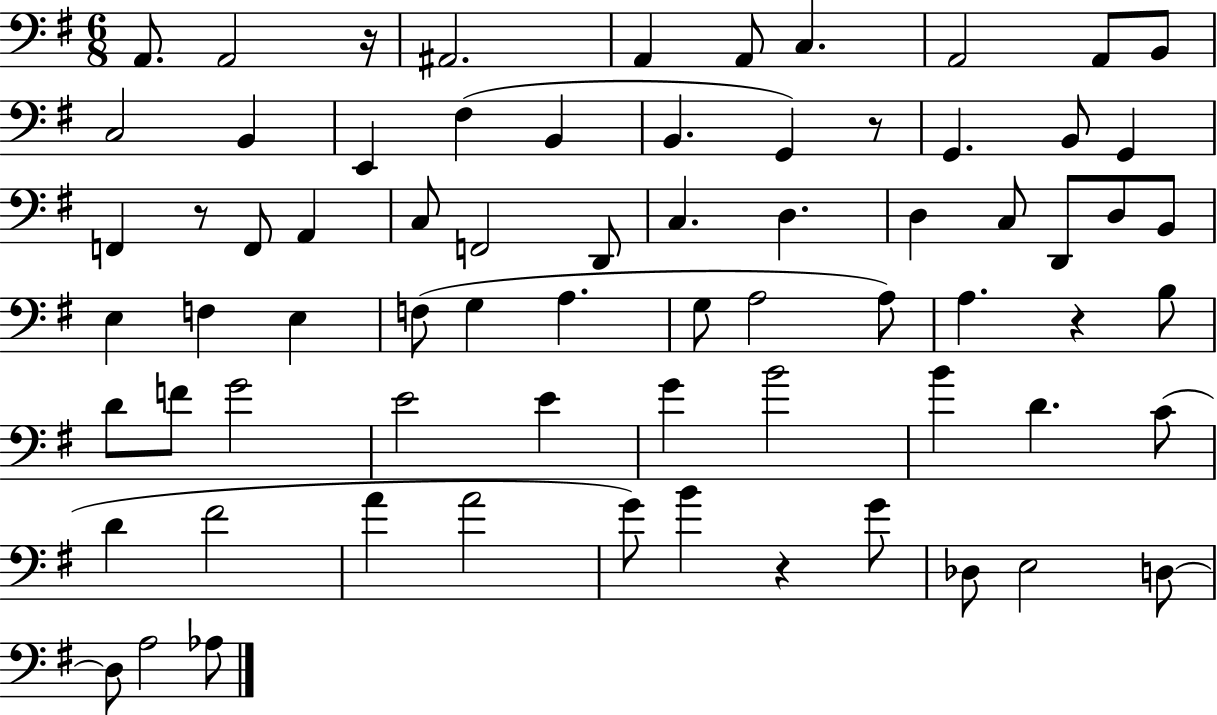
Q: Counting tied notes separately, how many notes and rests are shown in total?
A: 71